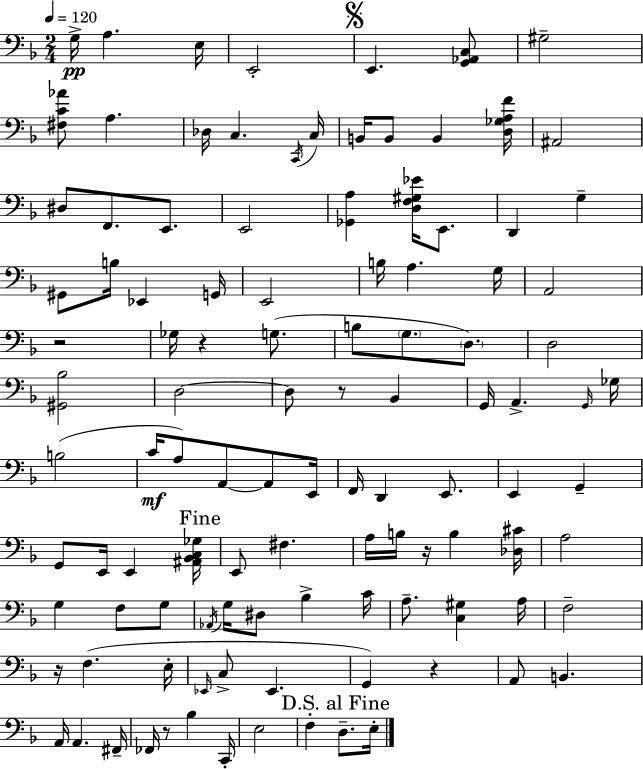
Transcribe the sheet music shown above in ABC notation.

X:1
T:
M:2/4
L:1/8
Q:1/4=120
K:F clef=bass
!pp!!accent!G,/2 A,3 E,/2 | .E,,4 !segno!| E,,3 [G,,_A,,C,] | !tenuto!^G,4 |
[^F,C_A] =A,3 | _D,/2 C,3 {/C,,/2} C,/2 | =B,,/2 =B,, =B,,2 [D,_G,A,F]/2 | ^A,,4 |
^D, F,,3/2 E,,3/2 | E,,4 | [_G,,A,]2 [D,F,^G,_E]/2 =E,,3/2 | D,,2 !tenuto!G,2 |
^G,, =B,/2 _E,,2 =G,,/2 | E,,4 | =B,/2 A,3 G,/2 | A,,4 |
z4 | _G,/2 z2 (=G,3/2 | =B, G,3/2 D,3/2) | D,4 |
[^G,,B,]4 | D,4- | D, z B,,2 | G,,/2 !accent!A,,3 {G,,/2} _G,/2 |
(=B,4 | !mf!C/2 A,) A,,- A,, E,,/2 | F,,/2 D,,2 E,,3/2 | E,,2 !tenuto!G,,2 |
G,, E,,/2 E,,2 [^A,,B,,C,_G,]/2 "^Fine"| E,, ^F,3 | A,/2 =B,/2 z/2 =B,2 [_D,^C]/2 | A,4 |
G,2 F, G, | {/_A,,/2} G,/2 ^D, !accent!B,2 C/2 | !tenuto!A,3/2 [C,^G,]2 A,/2 | !tenuto!F,4 |
z/2 (F,3 .E,/2 | {_E,,/2} !accent!C, _E,,3 | G,,2) z2 | A,, =B,,3 |
A,,/2 A,,3 !tenuto!^F,,/2 | _F,,/2 z B,2 .C,,/2 | E,4 | .F,2 !tenuto!D,3/2 .E,/2 "^D.S. al Fine"|]